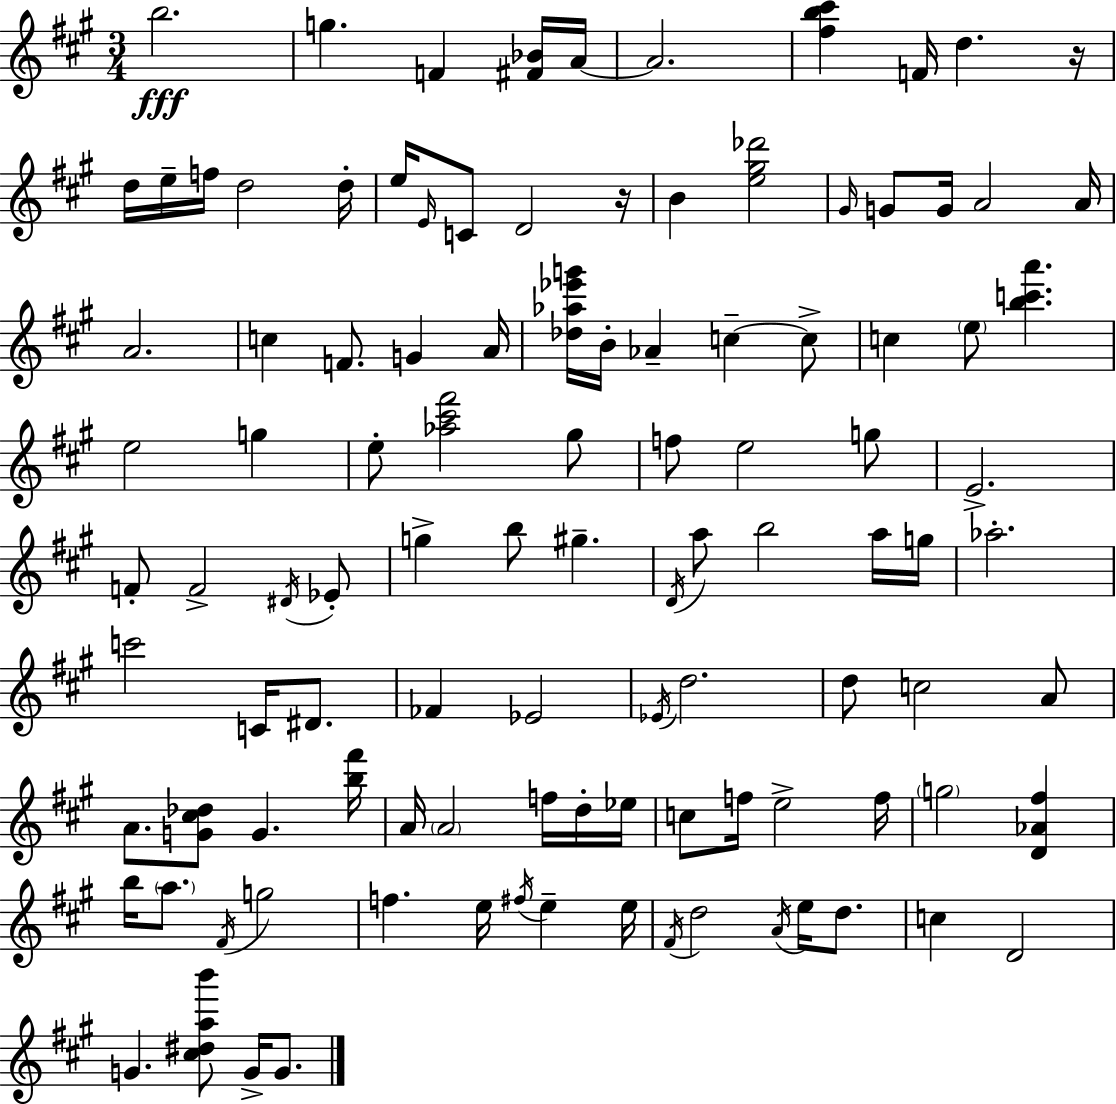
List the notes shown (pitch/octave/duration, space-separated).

B5/h. G5/q. F4/q [F#4,Bb4]/s A4/s A4/h. [F#5,B5,C#6]/q F4/s D5/q. R/s D5/s E5/s F5/s D5/h D5/s E5/s {E4/s} C4/e D4/h R/s B4/q [E5,G#5,Db6]/h {G#4/s} G4/e G4/s A4/h A4/s A4/h. C5/q F4/e. G4/q A4/s [Db5,Ab5,Eb6,G6]/s B4/s Ab4/q C5/q C5/e C5/q E5/e [B5,C6,A6]/q. E5/h G5/q E5/e [Ab5,C#6,F#6]/h G#5/e F5/e E5/h G5/e E4/h. F4/e F4/h {D#4/s} Eb4/e G5/q B5/e G#5/q. {D4/s} A5/e B5/h A5/s G5/s Ab5/h. C6/h C4/s D#4/e. Fb4/q Eb4/h {Eb4/s} D5/h. D5/e C5/h A4/e A4/e. [G4,C#5,Db5]/e G4/q. [B5,F#6]/s A4/s A4/h F5/s D5/s Eb5/s C5/e F5/s E5/h F5/s G5/h [D4,Ab4,F#5]/q B5/s A5/e. {F#4/s} G5/h F5/q. E5/s {F#5/s} E5/q E5/s {F#4/s} D5/h {A4/s} E5/s D5/e. C5/q D4/h G4/q. [C#5,D#5,A5,B6]/e G4/s G4/e.